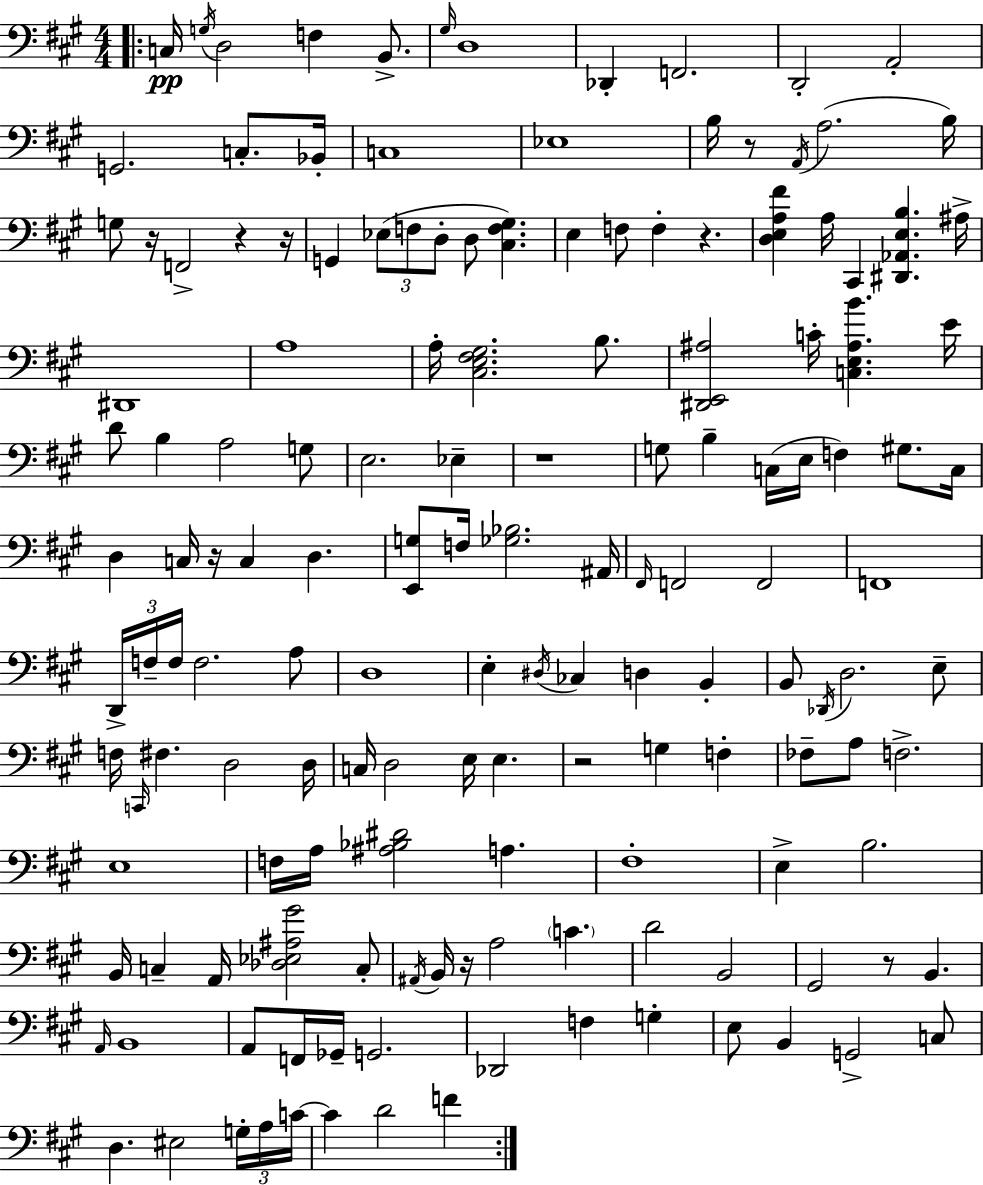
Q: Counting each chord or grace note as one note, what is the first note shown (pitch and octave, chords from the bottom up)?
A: C3